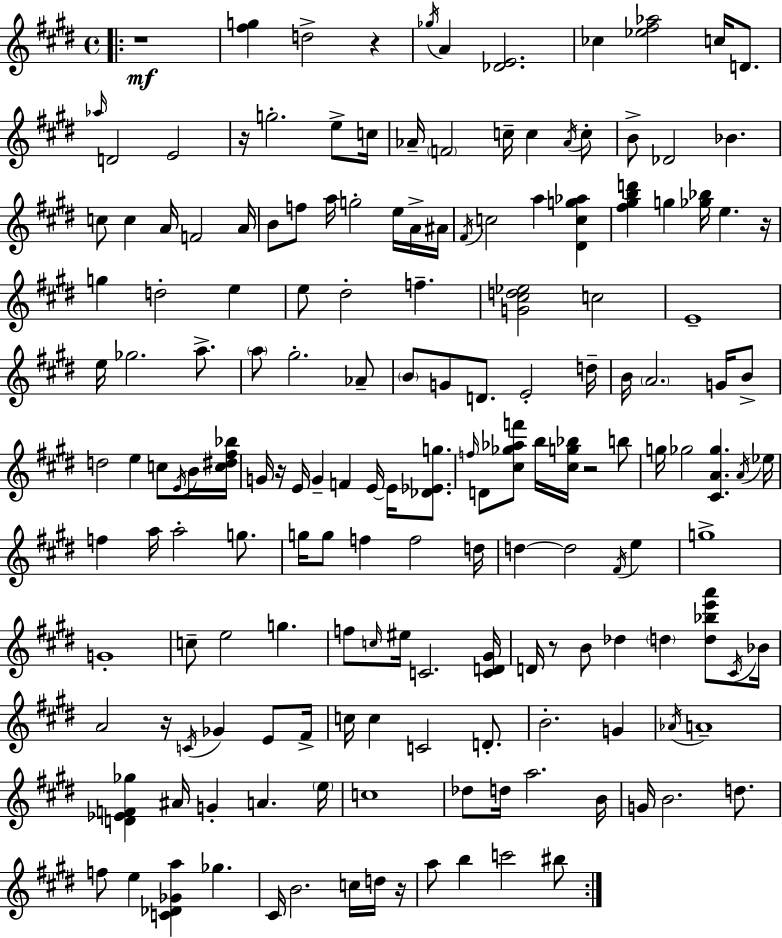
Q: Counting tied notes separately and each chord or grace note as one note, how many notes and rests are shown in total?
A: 169